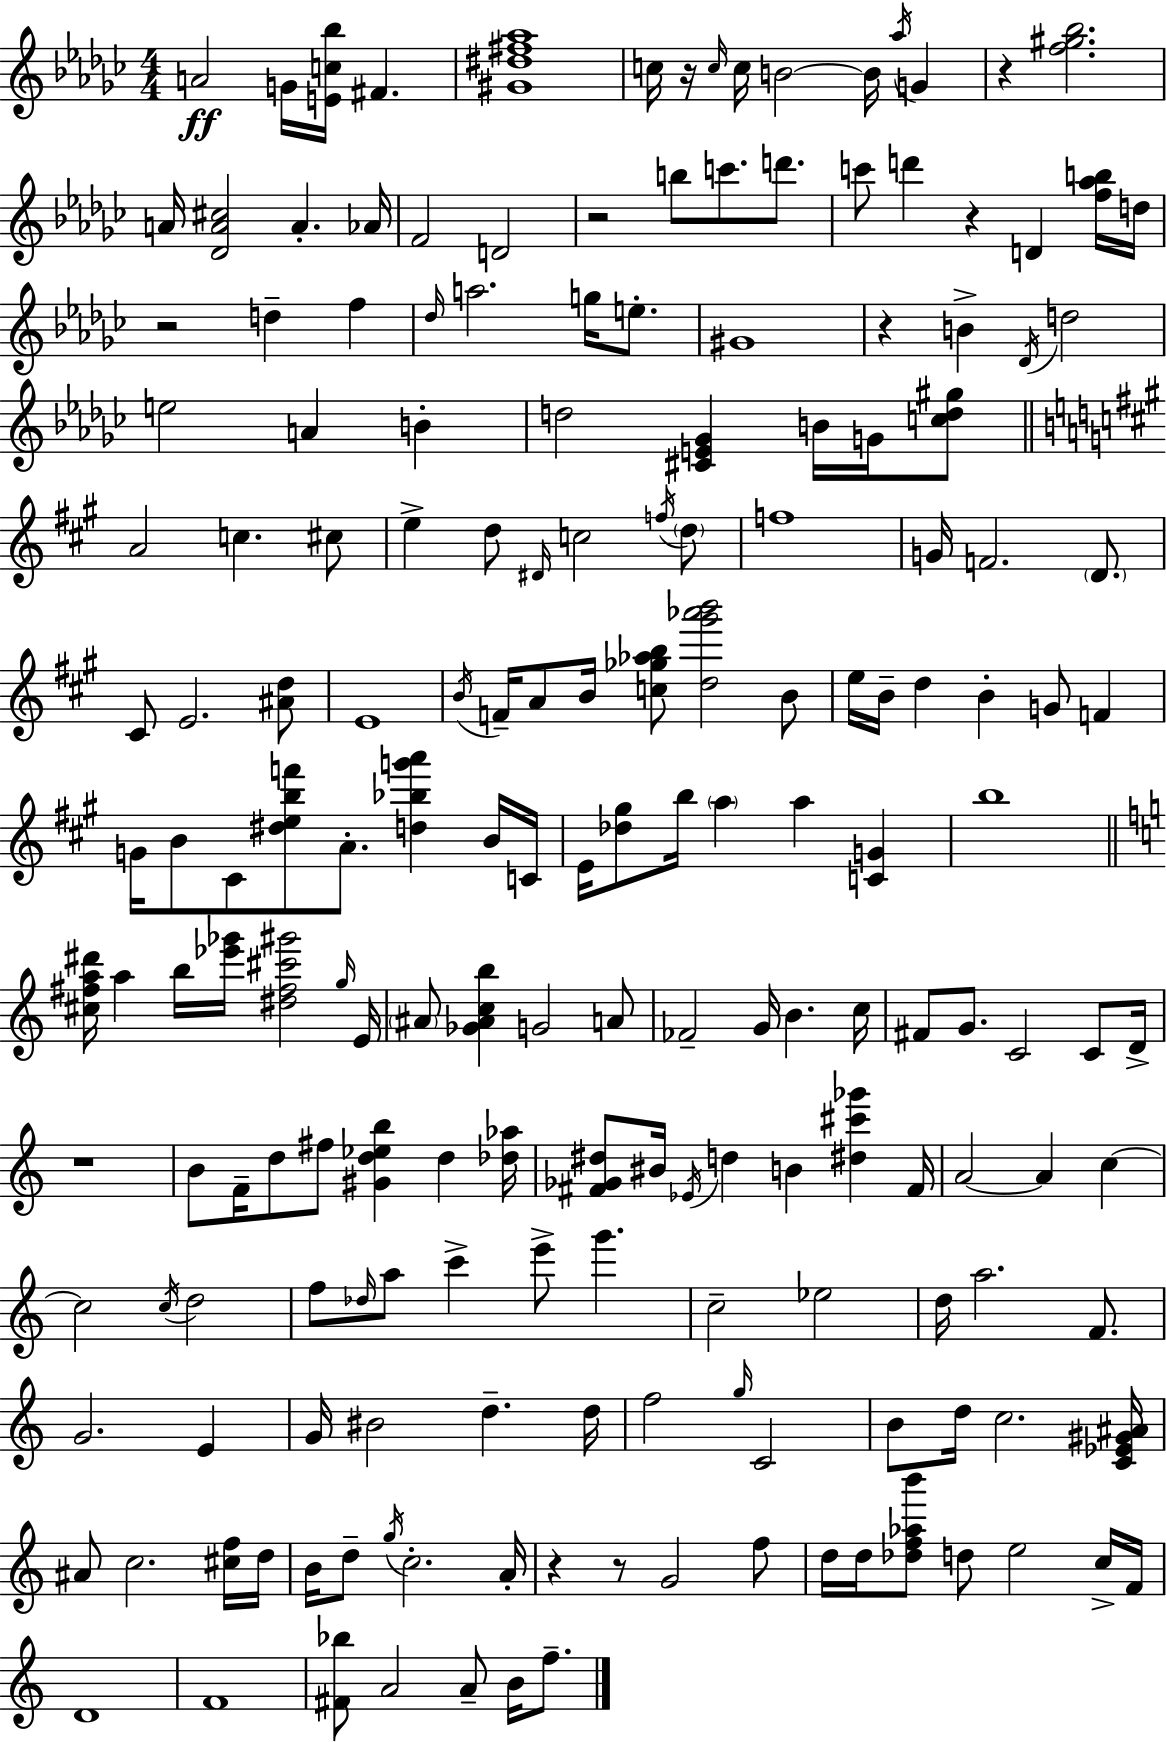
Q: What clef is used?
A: treble